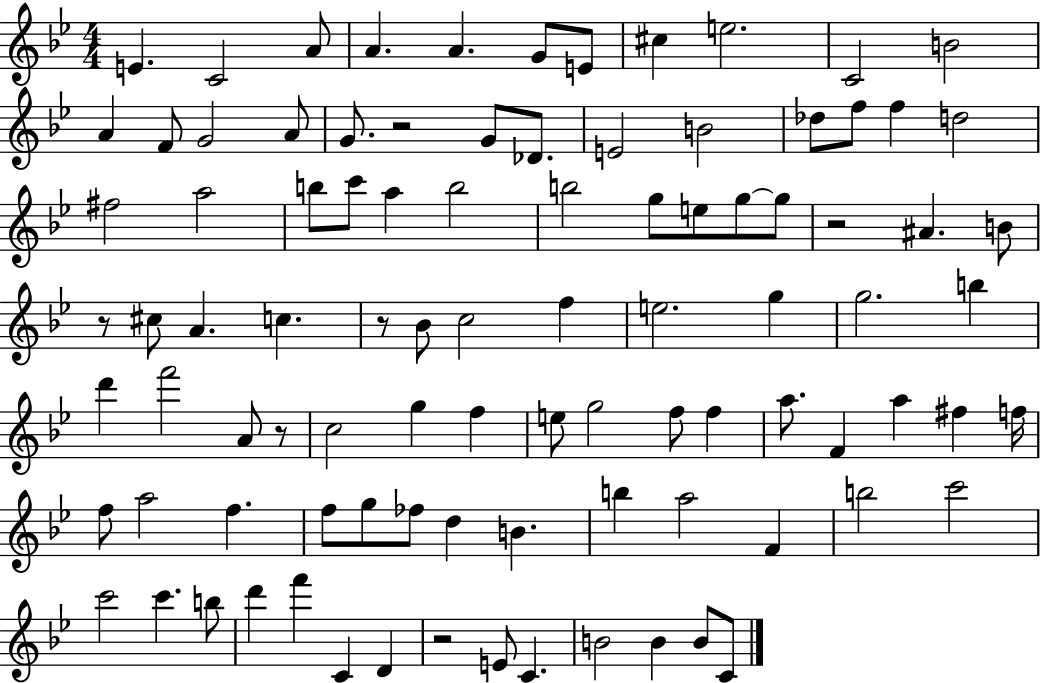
{
  \clef treble
  \numericTimeSignature
  \time 4/4
  \key bes \major
  e'4. c'2 a'8 | a'4. a'4. g'8 e'8 | cis''4 e''2. | c'2 b'2 | \break a'4 f'8 g'2 a'8 | g'8. r2 g'8 des'8. | e'2 b'2 | des''8 f''8 f''4 d''2 | \break fis''2 a''2 | b''8 c'''8 a''4 b''2 | b''2 g''8 e''8 g''8~ g''8 | r2 ais'4. b'8 | \break r8 cis''8 a'4. c''4. | r8 bes'8 c''2 f''4 | e''2. g''4 | g''2. b''4 | \break d'''4 f'''2 a'8 r8 | c''2 g''4 f''4 | e''8 g''2 f''8 f''4 | a''8. f'4 a''4 fis''4 f''16 | \break f''8 a''2 f''4. | f''8 g''8 fes''8 d''4 b'4. | b''4 a''2 f'4 | b''2 c'''2 | \break c'''2 c'''4. b''8 | d'''4 f'''4 c'4 d'4 | r2 e'8 c'4. | b'2 b'4 b'8 c'8 | \break \bar "|."
}